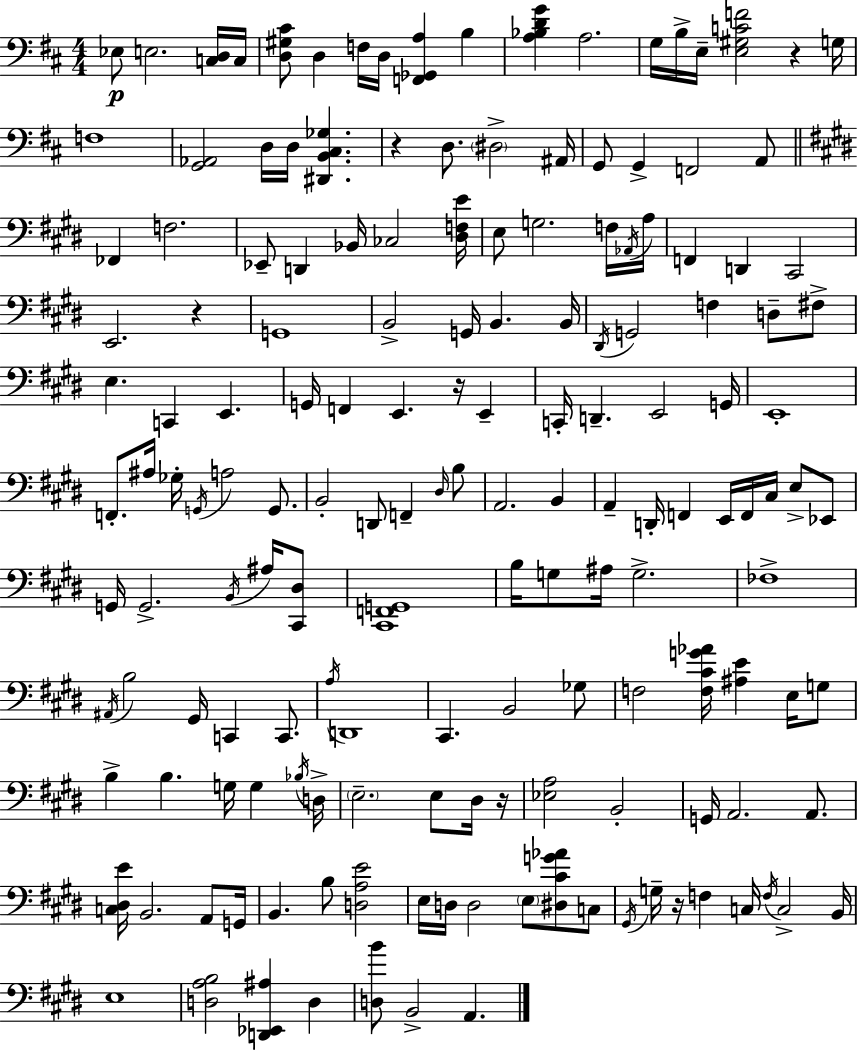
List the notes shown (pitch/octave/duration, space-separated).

Eb3/e E3/h. [C3,D3]/s C3/s [D3,G#3,C#4]/e D3/q F3/s D3/s [F2,Gb2,A3]/q B3/q [A3,Bb3,D4,G4]/q A3/h. G3/s B3/s E3/s [E3,G#3,C4,F4]/h R/q G3/s F3/w [G2,Ab2]/h D3/s D3/s [D#2,B2,C#3,Gb3]/q. R/q D3/e. D#3/h A#2/s G2/e G2/q F2/h A2/e Fb2/q F3/h. Eb2/e D2/q Bb2/s Cb3/h [D#3,F3,E4]/s E3/e G3/h. F3/s {Ab2/s} A3/s F2/q D2/q C#2/h E2/h. R/q G2/w B2/h G2/s B2/q. B2/s {D#2/s} G2/h F3/q D3/e F#3/e E3/q. C2/q E2/q. G2/s F2/q E2/q. R/s E2/q C2/s D2/q. E2/h G2/s E2/w F2/e. A#3/s Gb3/s {G2/s} A3/h G2/e. B2/h D2/e F2/q {D#3/s} B3/e A2/h. B2/q A2/q D2/s F2/q E2/s F2/s C#3/s E3/e Eb2/e G2/s G2/h. {B2/s} A#3/s [C#2,D#3]/e [C#2,F2,G2]/w B3/s G3/e A#3/s G3/h. Fb3/w {A#2/s} B3/h G#2/s C2/q C2/e. {A3/s} D2/w C#2/q. B2/h Gb3/e F3/h [F3,C#4,G4,Ab4]/s [A#3,E4]/q E3/s G3/e B3/q B3/q. G3/s G3/q {Bb3/s} D3/s E3/h. E3/e D#3/s R/s [Eb3,A3]/h B2/h G2/s A2/h. A2/e. [C3,D#3,E4]/s B2/h. A2/e G2/s B2/q. B3/e [D3,A3,E4]/h E3/s D3/s D3/h E3/e [D#3,C#4,G4,Ab4]/e C3/e {G#2/s} G3/s R/s F3/q C3/s {F3/s} C3/h B2/s E3/w [D3,A3,B3]/h [D2,Eb2,A#3]/q D3/q [D3,B4]/e B2/h A2/q.